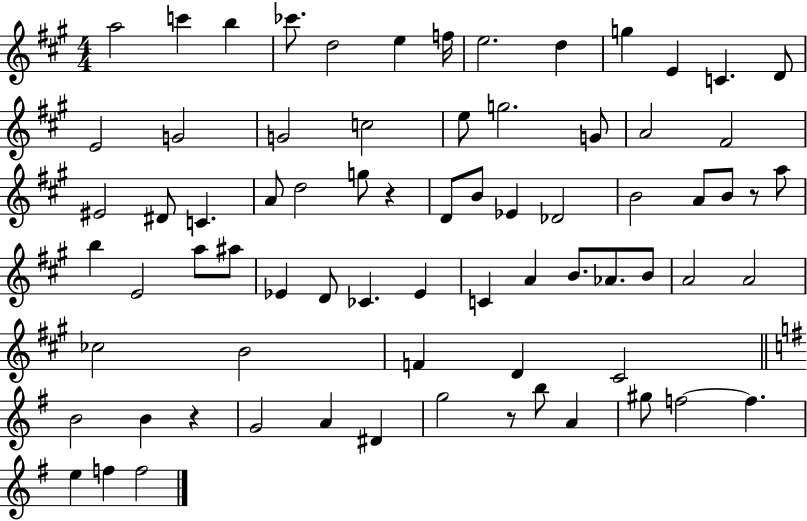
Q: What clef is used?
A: treble